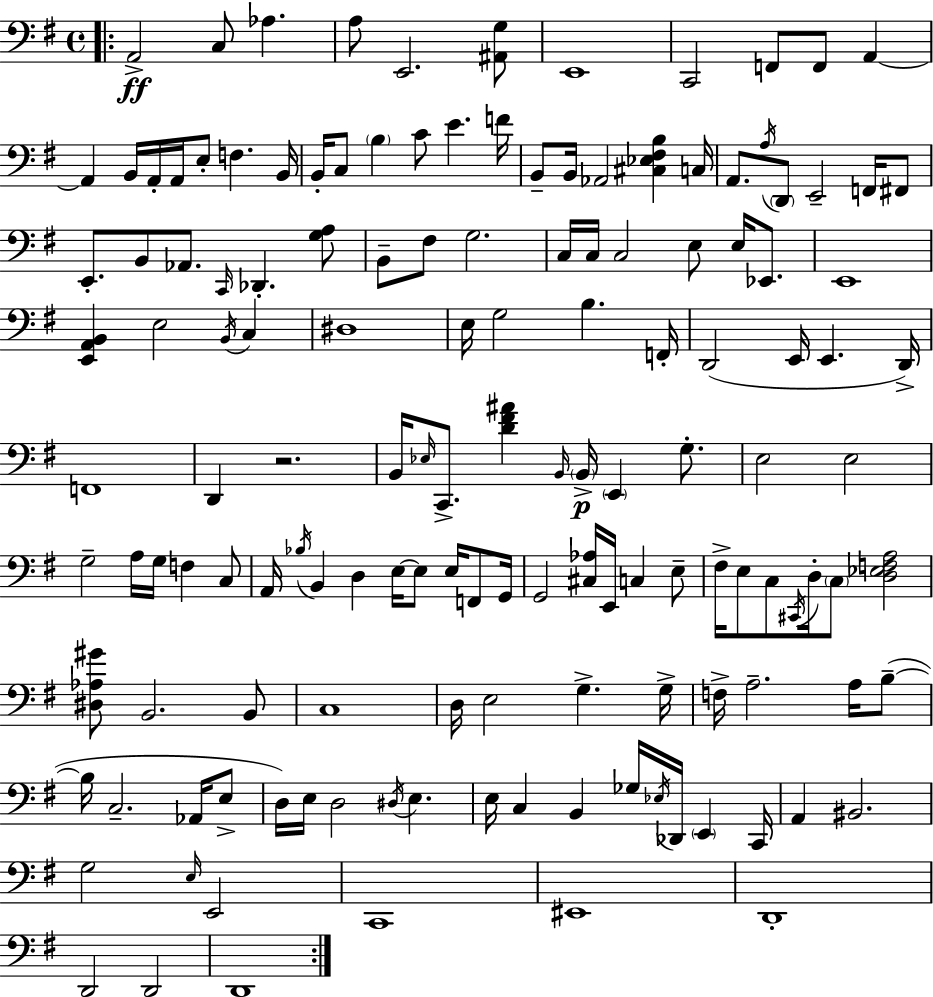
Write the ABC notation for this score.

X:1
T:
M:C
L:1/8
K:Em clef=bass
|: !ff!!accent!A,,4 C, _A,3 | A, E,,6 [^A,,G,] | E,,8 | C,,4 =F,, =F,, A,,2- |
A,,2 B,,/2 .A,,/2 A,,/2 .E, =F,3 B,,/2 | .B,,/2 C, B,2 C E3 =F/2 | !tenuto!B,, B,,/2 _A,,4 [^C,_E,F,B,]2 =C,/2 | A,,3/2 {/A,/2} D,, !tenuto!E,,4 =F,,/2 ^F,, |
.E,,3/2 B,, _A,,3/2 {C,,/2} ._D,,3 [G,=A,] | !tenuto!B,, F, G,6 | C,/2 C,/2 C,4 E, E,/2 _E,,3/2 | E,,8 |
[E,,A,,B,,]2 E,4 {/B,,/2} C,2 | ^D,8 | E,/2 G,4 B,3 .=F,,/2 | (D,,4 E,,/2 E,,3 !accent!D,,/2) |
=F,,8 | D,,2 z6 | B,,/2 {_E,/2} !accent!C,,3/2 [DF^A]2 {B,,/2} !p!!accent!B,,/2 =E,,2 .G,3/2 | E,4 E,4 |
!tenuto!G,4 A,/2 G,/2 =F,2 C, | A,,/2 {/_B,/2} =B,,2 D,2 E,/2- E, E,/2 =F,, G,,/2 | G,,4 [^C,_A,]/2 E,,/2 =C,2 !tenuto!E, | !accent!F,/2 E, C, {/^C,,/2} .D,/2 =C, [D,_E,=F,A,]4 |
[^D,_A,^G] B,,6 B,, | C,8 | D,/2 E,4 !accent!G,3 !accent!G,/2 | !accent!=F,/2 !tenuto!A,6 A,/2 (!tenuto!B,- |
B,/2 !tenuto!C,6 _A,,/2 !accent!E, | D,/2) E,/2 D,4 {/^D,/2} E,3 | E,/2 C,2 B,,2 _G,/2 {/_E,/2} _D,,/2 =E,,2 C,,/2 | A,,2 ^B,,6 |
G,4 {E,/2} E,,4 | C,,8 | ^E,,8 | .D,,8 |
D,,4 D,,4 | D,,8 :|